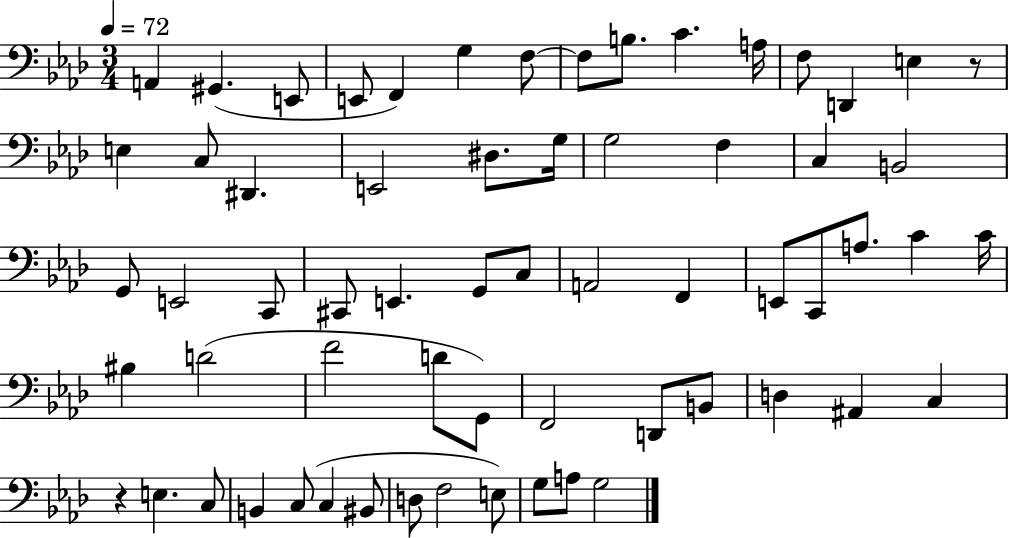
X:1
T:
M:3/4
L:1/8
Q:1/4=72
K:Ab clef=bass
=A,,2 (^G,,3 =E,, | =E,, F,,2) G,2 F,- | F, =B,3/2 C3 =A,/2 | F, =D,,2 =E,2 z |
=E,2 C, ^D,,3 | =E,,4 ^D,3/2 G,/2 | G,4 F,2 | C,2 =B,,4 |
G,, =E,,4 C,, | ^C,, =E,,3 G,, =C, | =A,,4 F,,2 | =E,, C,, =A,3/2 C2 C/2 |
^B,2 (=D4 | F4 =D G,,) | F,,4 =D,, =B,, | =D,2 ^A,,2 C,2 |
z2 =E,3 C, | =B,,2 (C, C,2 ^B,, | =D, F,4 =E,) | G, =A, G,4 |]